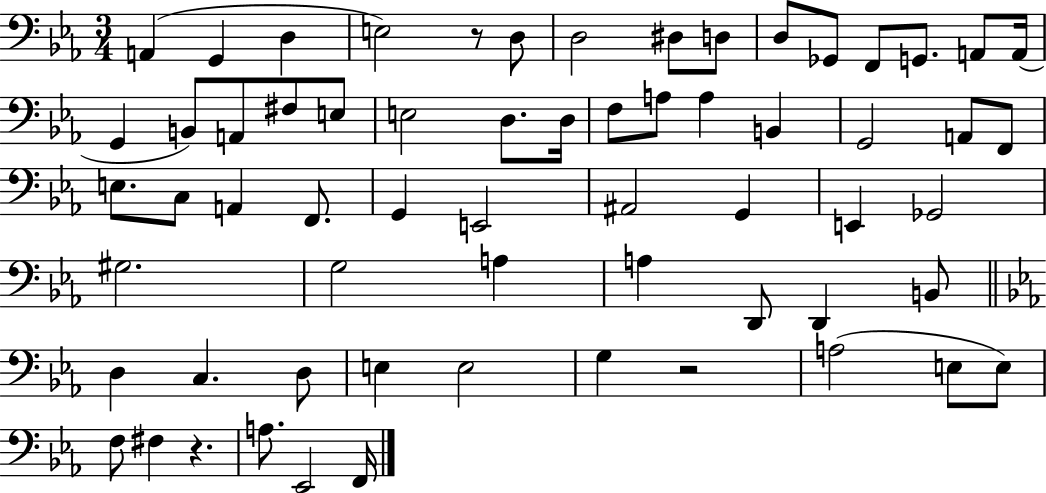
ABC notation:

X:1
T:
M:3/4
L:1/8
K:Eb clef=bass
(=A,,2 G,,2 D,2 | =E,4) z D, | D,4 ^D, =D, | D, _G,, F,, =G,,3/2 =A,, (=A,,/2 |
G,,2 =B,,) =A,, ^F, =E, | =E,4 D,3/2 D,/2 | F, =A, =A,2 =B,,2 | G,,4 =A,, F,, |
=E,3/2 C, =A,,2 F,,3/2 | G,,2 =E,,4 | ^A,,4 G,,2 | =E,,2 _G,,4 |
^G,6 | G,4 =A,2 | =A,2 D,, D,,2 =B,, ||
K:Eb clef=bass
D,2 C,3 D, | =E,2 =E,4 | G,2 z4 | (=A,4 =E, =E,) |
F, ^F,2 z3 | =A,3/2 E,,4 F,,/2 |]